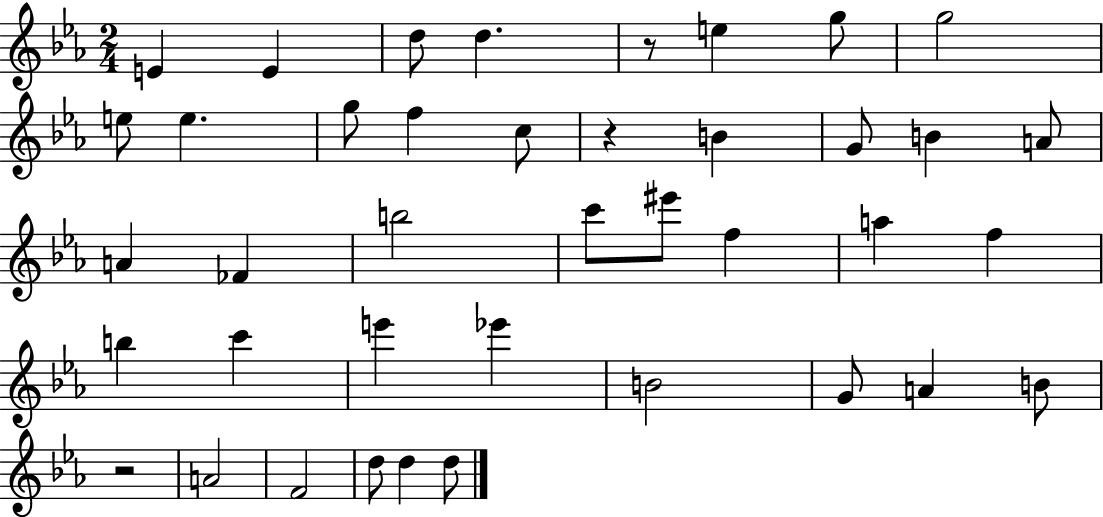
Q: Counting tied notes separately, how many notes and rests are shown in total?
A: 40